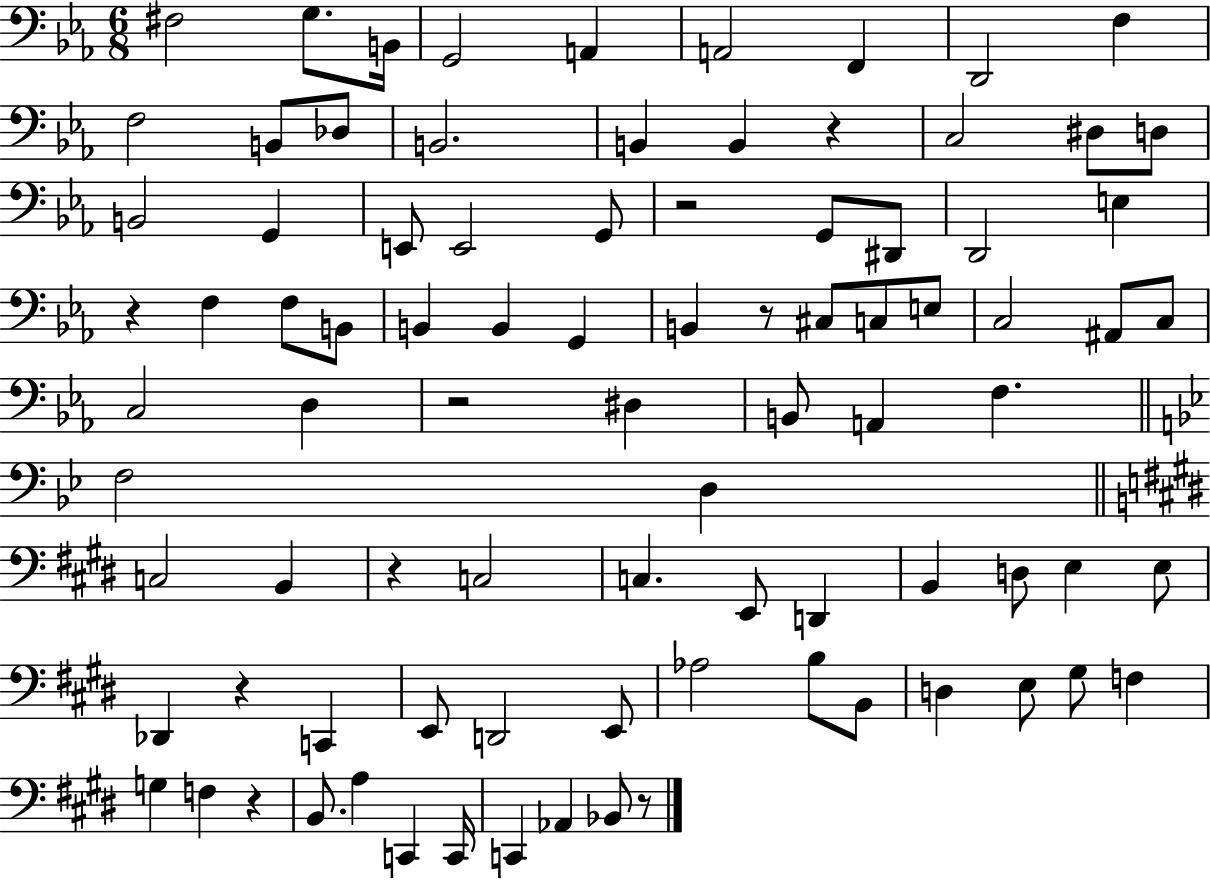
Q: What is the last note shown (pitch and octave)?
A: Bb2